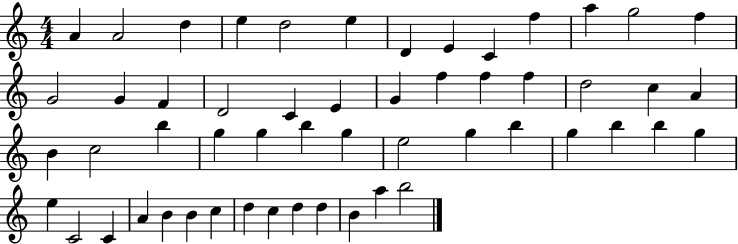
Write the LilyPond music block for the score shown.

{
  \clef treble
  \numericTimeSignature
  \time 4/4
  \key c \major
  a'4 a'2 d''4 | e''4 d''2 e''4 | d'4 e'4 c'4 f''4 | a''4 g''2 f''4 | \break g'2 g'4 f'4 | d'2 c'4 e'4 | g'4 f''4 f''4 f''4 | d''2 c''4 a'4 | \break b'4 c''2 b''4 | g''4 g''4 b''4 g''4 | e''2 g''4 b''4 | g''4 b''4 b''4 g''4 | \break e''4 c'2 c'4 | a'4 b'4 b'4 c''4 | d''4 c''4 d''4 d''4 | b'4 a''4 b''2 | \break \bar "|."
}